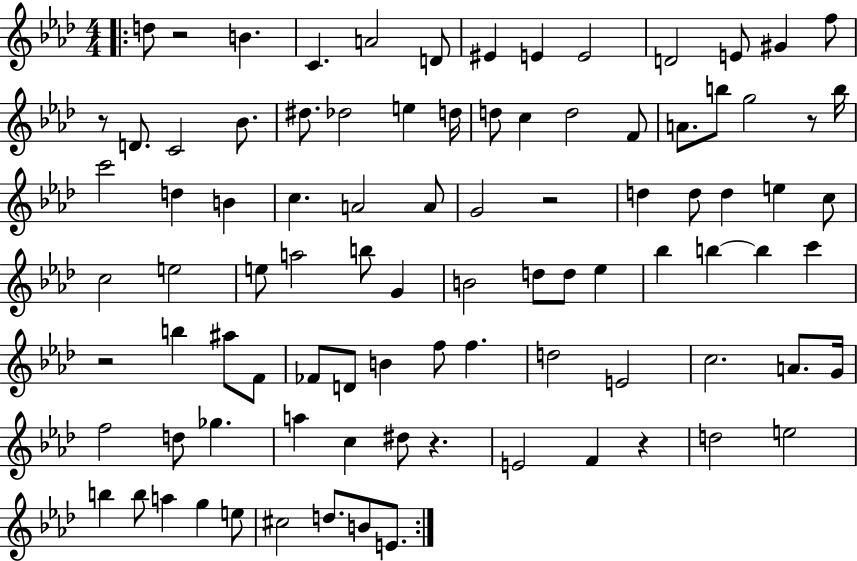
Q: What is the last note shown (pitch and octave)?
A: E4